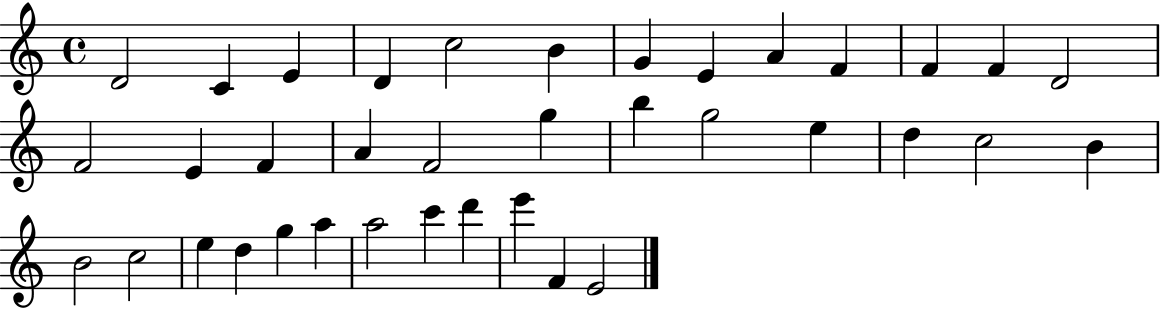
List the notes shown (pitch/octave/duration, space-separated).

D4/h C4/q E4/q D4/q C5/h B4/q G4/q E4/q A4/q F4/q F4/q F4/q D4/h F4/h E4/q F4/q A4/q F4/h G5/q B5/q G5/h E5/q D5/q C5/h B4/q B4/h C5/h E5/q D5/q G5/q A5/q A5/h C6/q D6/q E6/q F4/q E4/h